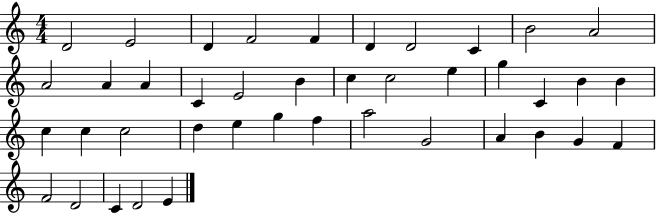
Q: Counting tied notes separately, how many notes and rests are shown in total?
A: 41